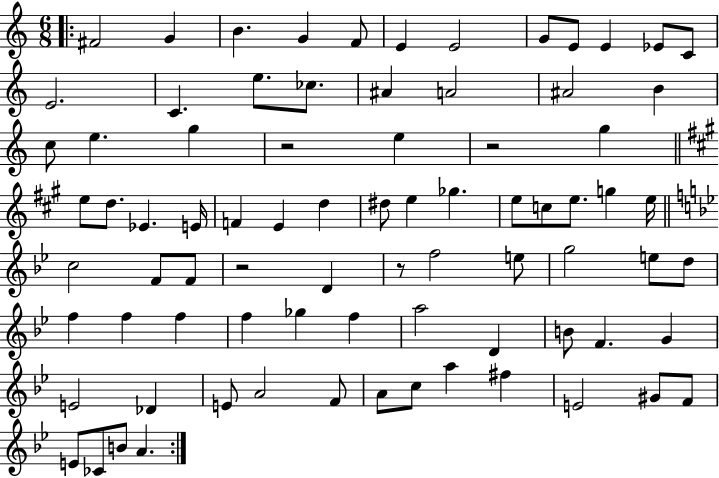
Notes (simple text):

F#4/h G4/q B4/q. G4/q F4/e E4/q E4/h G4/e E4/e E4/q Eb4/e C4/e E4/h. C4/q. E5/e. Cb5/e. A#4/q A4/h A#4/h B4/q C5/e E5/q. G5/q R/h E5/q R/h G5/q E5/e D5/e. Eb4/q. E4/s F4/q E4/q D5/q D#5/e E5/q Gb5/q. E5/e C5/e E5/e. G5/q E5/s C5/h F4/e F4/e R/h D4/q R/e F5/h E5/e G5/h E5/e D5/e F5/q F5/q F5/q F5/q Gb5/q F5/q A5/h D4/q B4/e F4/q. G4/q E4/h Db4/q E4/e A4/h F4/e A4/e C5/e A5/q F#5/q E4/h G#4/e F4/e E4/e Cb4/e B4/e A4/q.